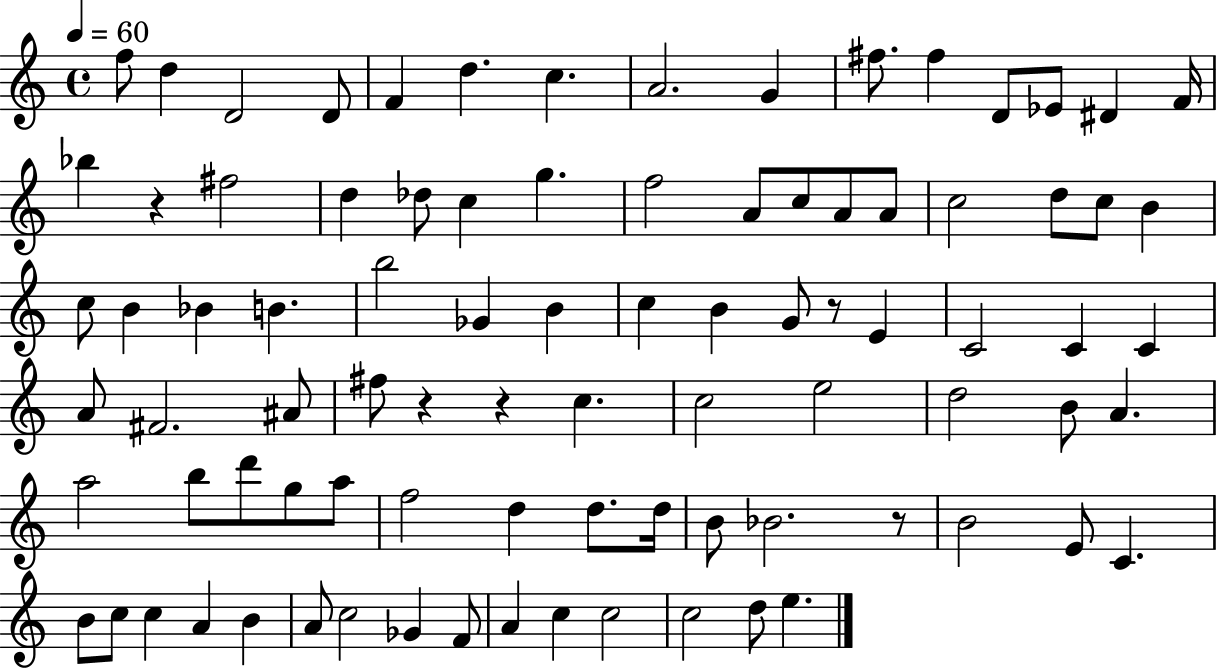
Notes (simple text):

F5/e D5/q D4/h D4/e F4/q D5/q. C5/q. A4/h. G4/q F#5/e. F#5/q D4/e Eb4/e D#4/q F4/s Bb5/q R/q F#5/h D5/q Db5/e C5/q G5/q. F5/h A4/e C5/e A4/e A4/e C5/h D5/e C5/e B4/q C5/e B4/q Bb4/q B4/q. B5/h Gb4/q B4/q C5/q B4/q G4/e R/e E4/q C4/h C4/q C4/q A4/e F#4/h. A#4/e F#5/e R/q R/q C5/q. C5/h E5/h D5/h B4/e A4/q. A5/h B5/e D6/e G5/e A5/e F5/h D5/q D5/e. D5/s B4/e Bb4/h. R/e B4/h E4/e C4/q. B4/e C5/e C5/q A4/q B4/q A4/e C5/h Gb4/q F4/e A4/q C5/q C5/h C5/h D5/e E5/q.